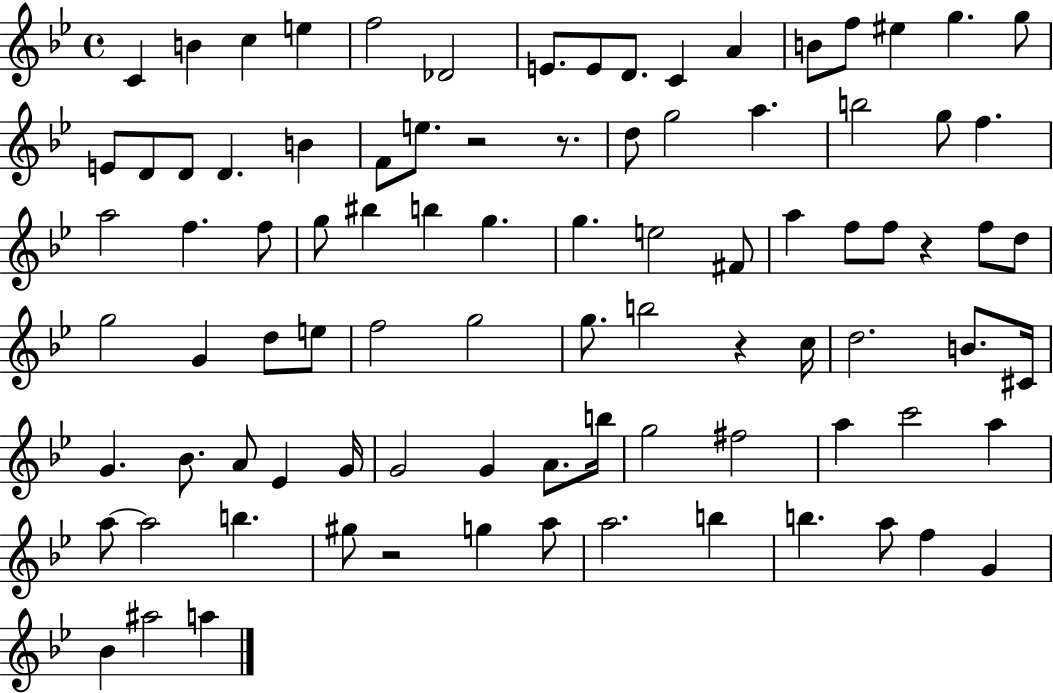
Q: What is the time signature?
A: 4/4